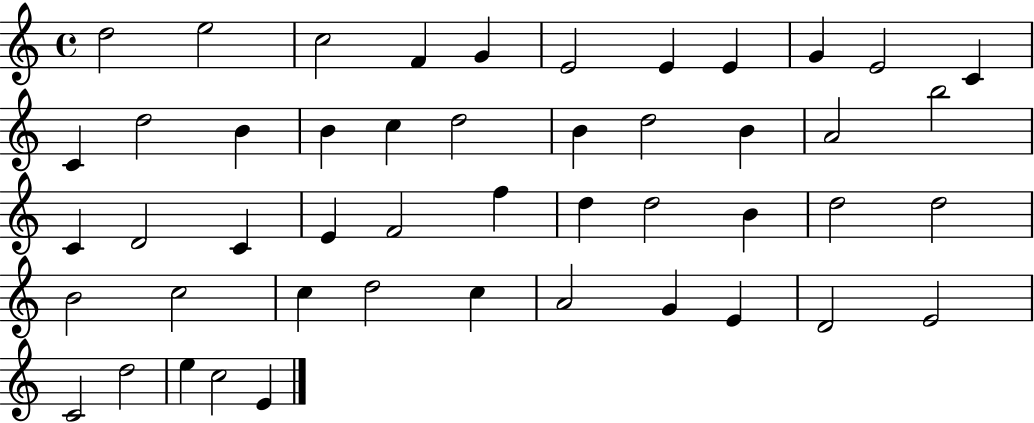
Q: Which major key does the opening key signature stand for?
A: C major